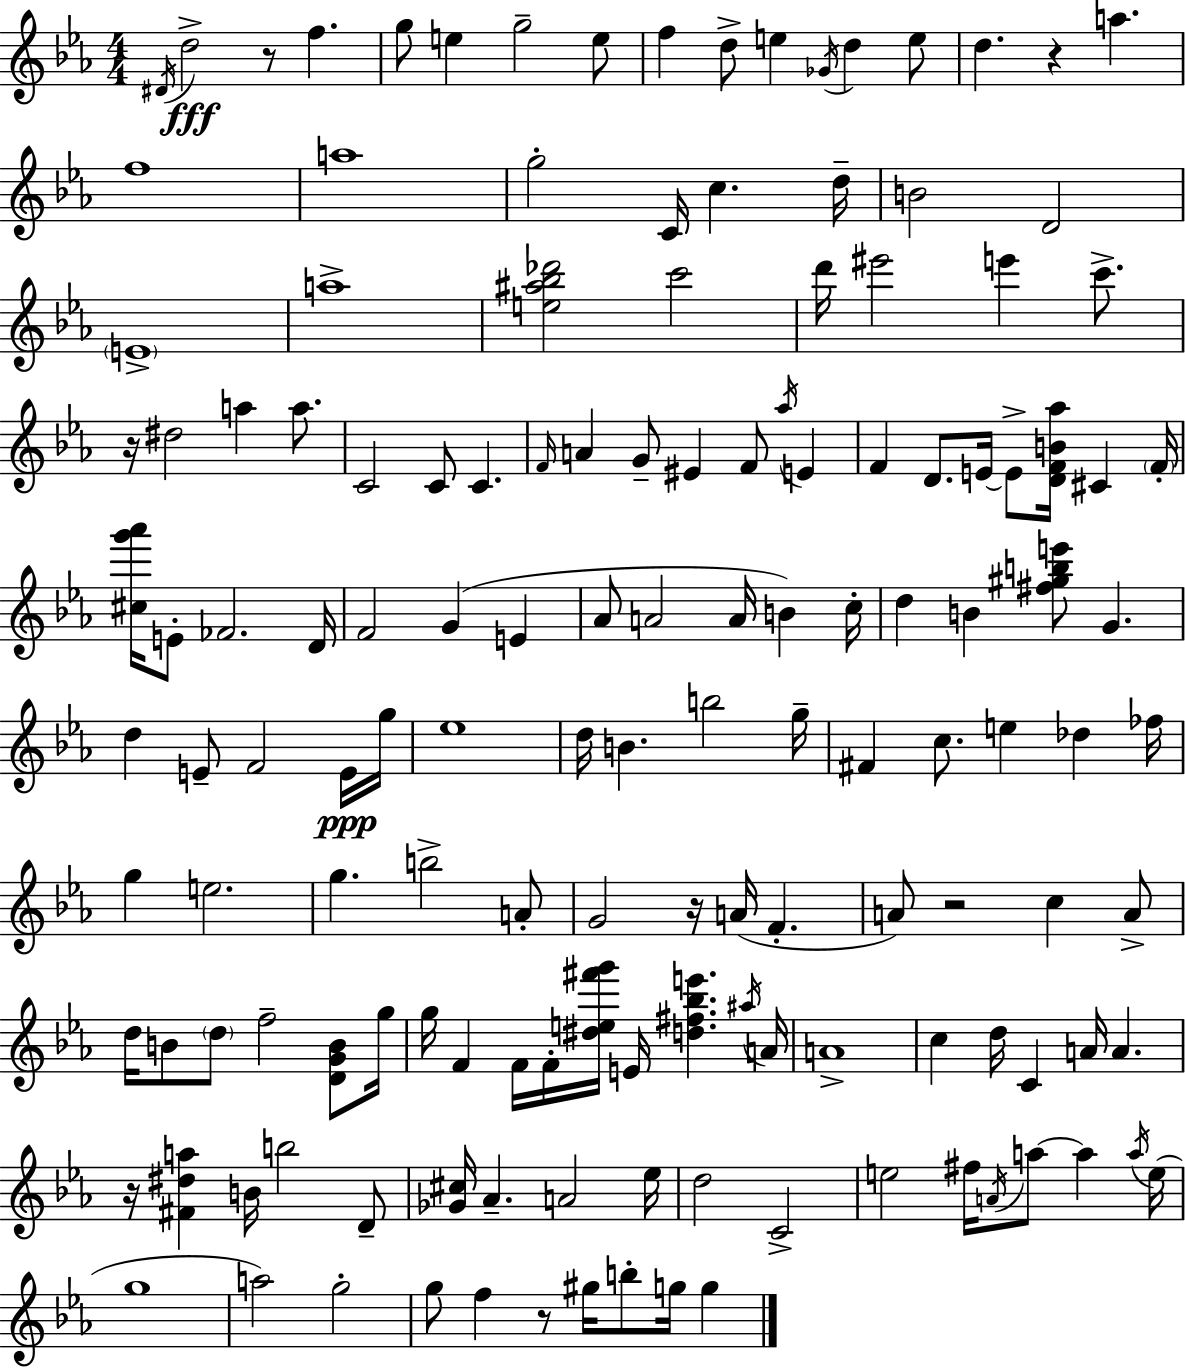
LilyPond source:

{
  \clef treble
  \numericTimeSignature
  \time 4/4
  \key c \minor
  \acciaccatura { dis'16 }\fff d''2-> r8 f''4. | g''8 e''4 g''2-- e''8 | f''4 d''8-> e''4 \acciaccatura { ges'16 } d''4 e''8 | d''4. r4 a''4. | \break f''1 | a''1 | g''2-. c'16 c''4. d''16-- | b'2 d'2 | \break \parenthesize e'1-> | a''1-> | <e'' ais'' bes'' des'''>2 c'''2 | d'''16 eis'''2 e'''4 c'''8.-> | \break r16 dis''2 a''4 a''8. | c'2 c'8 c'4. | \grace { f'16 } a'4 g'8-- eis'4 f'8 \acciaccatura { aes''16 } e'4 | f'4 d'8. e'16~ e'8-> <d' f' b' aes''>16 cis'4 \parenthesize f'16-. | \break <cis'' g''' aes'''>16 e'8-. fes'2. d'16 | f'2 g'4( e'4 | aes'8 a'2 a'16 b'4) c''16-. | d''4 b'4 <fis'' gis'' b'' e'''>8 g'4. | \break d''4 e'8-- f'2 e'16\ppp g''16 | ees''1 | d''16 b'4. b''2 g''16-- | fis'4 c''8. e''4 des''4 fes''16 | \break g''4 e''2. | g''4. b''2-> a'8-. | g'2 r16 a'16( f'4.-. | a'8) r2 c''4 a'8-> | \break d''16 b'8 \parenthesize d''8 f''2-- <d' g' b'>8 g''16 | g''16 f'4 f'16 f'16-. <dis'' e'' fis''' g'''>16 e'16 <d'' fis'' bes'' e'''>4. \acciaccatura { ais''16 } a'16 | a'1-> | c''4 d''16 c'4 a'16 a'4. | \break r16 <fis' dis'' a''>4 b'16 b''2 d'8-- | <ges' cis''>16 aes'4.-- a'2 ees''16 | d''2 c'2-> | e''2 fis''16 \acciaccatura { a'16 } a''8~ a''4 \acciaccatura { a''16 } e''16( | \break g''1 | a''2) g''2-. | g''8 f''4 r8 gis''16 b''8-. g''16 g''4 | \bar "|."
}